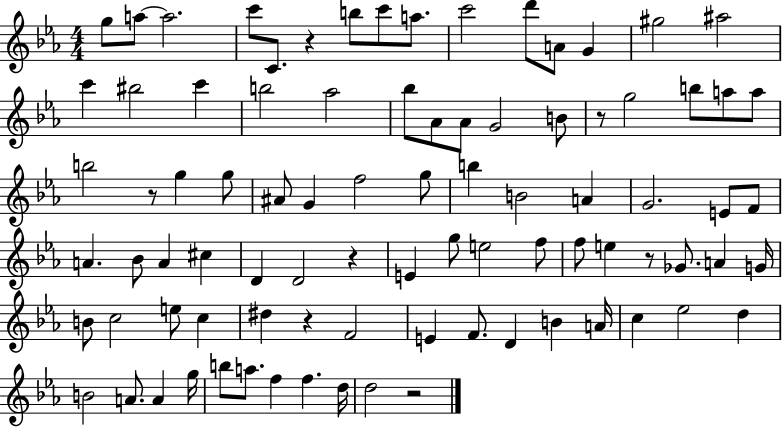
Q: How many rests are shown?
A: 7